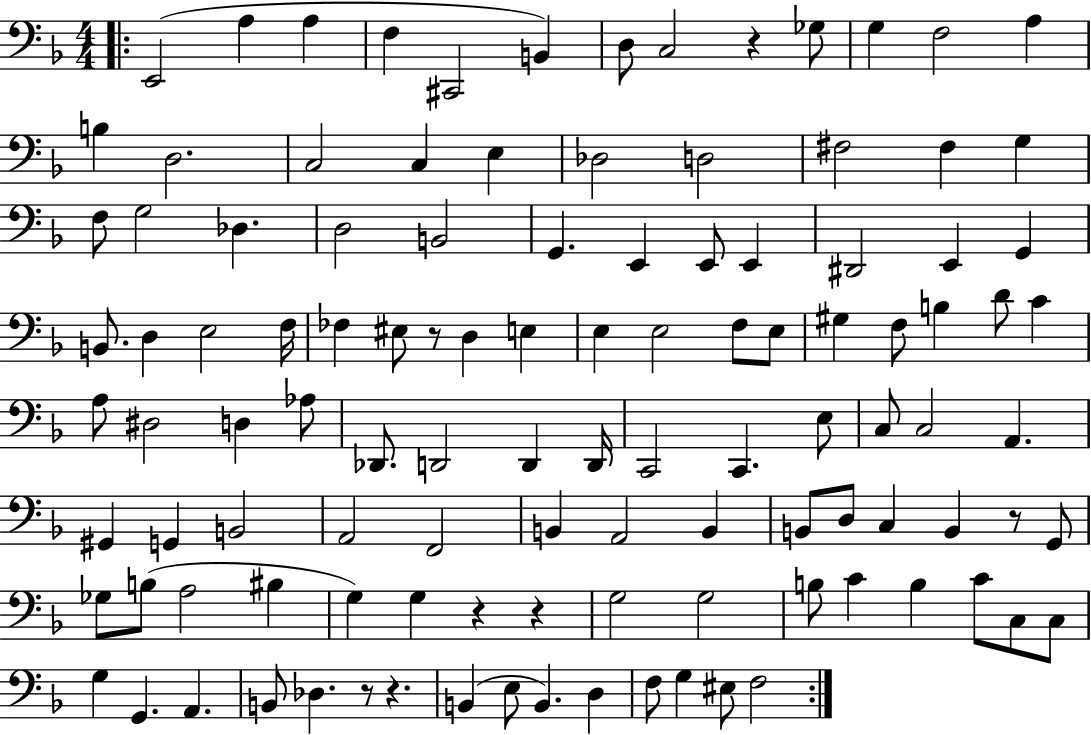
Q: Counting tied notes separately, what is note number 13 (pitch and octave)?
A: B3